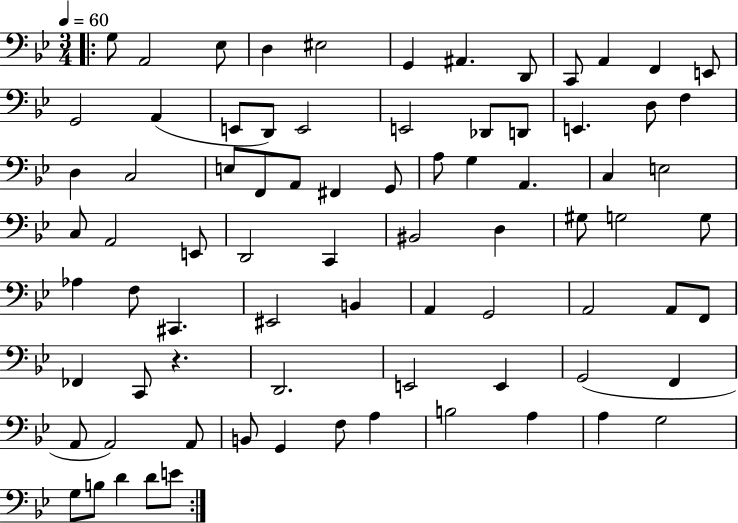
{
  \clef bass
  \numericTimeSignature
  \time 3/4
  \key bes \major
  \tempo 4 = 60
  \repeat volta 2 { \bar ".|:" g8 a,2 ees8 | d4 eis2 | g,4 ais,4. d,8 | c,8 a,4 f,4 e,8 | \break g,2 a,4( | e,8 d,8) e,2 | e,2 des,8 d,8 | e,4. d8 f4 | \break d4 c2 | e8 f,8 a,8 fis,4 g,8 | a8 g4 a,4. | c4 e2 | \break c8 a,2 e,8 | d,2 c,4 | bis,2 d4 | gis8 g2 g8 | \break aes4 f8 cis,4. | eis,2 b,4 | a,4 g,2 | a,2 a,8 f,8 | \break fes,4 c,8 r4. | d,2. | e,2 e,4 | g,2( f,4 | \break a,8 a,2) a,8 | b,8 g,4 f8 a4 | b2 a4 | a4 g2 | \break g8 b8 d'4 d'8 e'8 | }
}